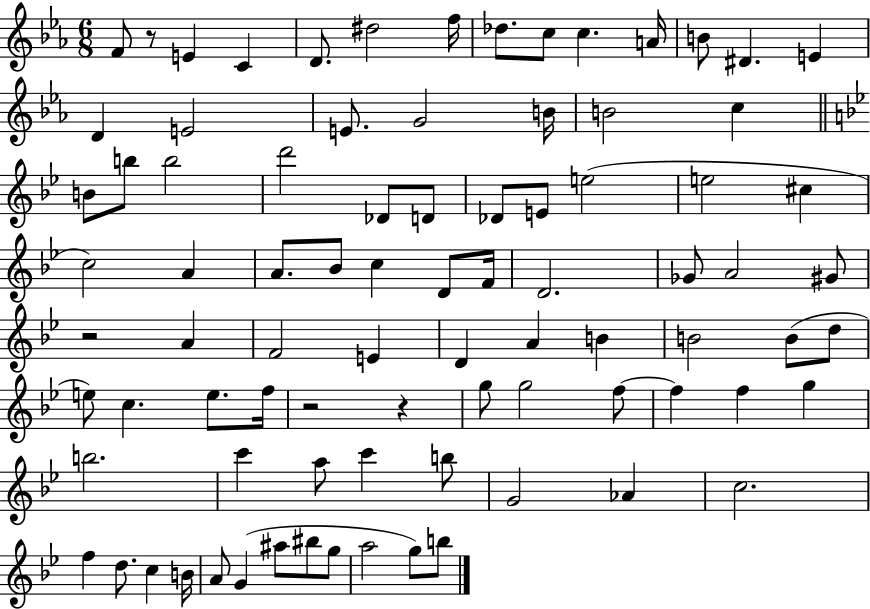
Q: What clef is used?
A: treble